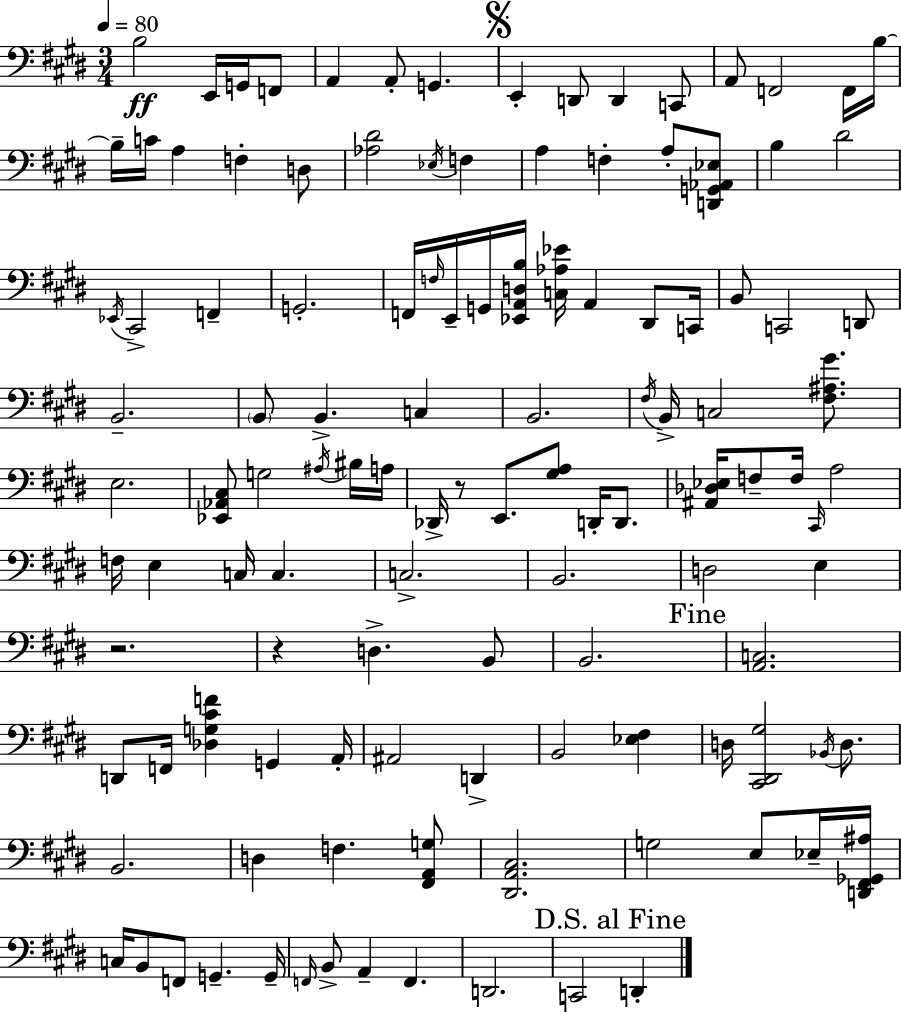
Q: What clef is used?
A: bass